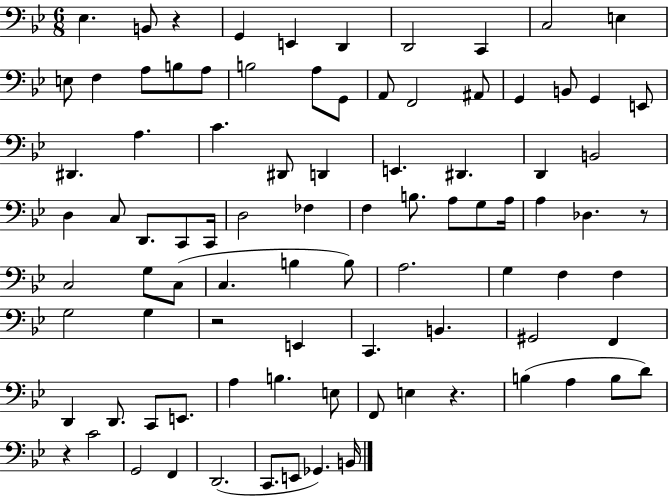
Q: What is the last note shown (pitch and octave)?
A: B2